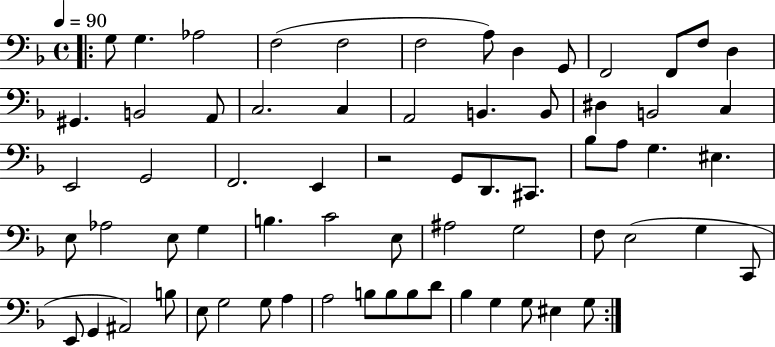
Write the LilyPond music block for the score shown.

{
  \clef bass
  \time 4/4
  \defaultTimeSignature
  \key f \major
  \tempo 4 = 90
  \repeat volta 2 { \bar ".|:" g8 g4. aes2 | f2( f2 | f2 a8) d4 g,8 | f,2 f,8 f8 d4 | \break gis,4. b,2 a,8 | c2. c4 | a,2 b,4. b,8 | dis4 b,2 c4 | \break e,2 g,2 | f,2. e,4 | r2 g,8 d,8. cis,8. | bes8 a8 g4. eis4. | \break e8 aes2 e8 g4 | b4. c'2 e8 | ais2 g2 | f8 e2( g4 c,8 | \break e,8 g,4 ais,2) b8 | e8 g2 g8 a4 | a2 b8 b8 b8 d'8 | bes4 g4 g8 eis4 g8 | \break }
}